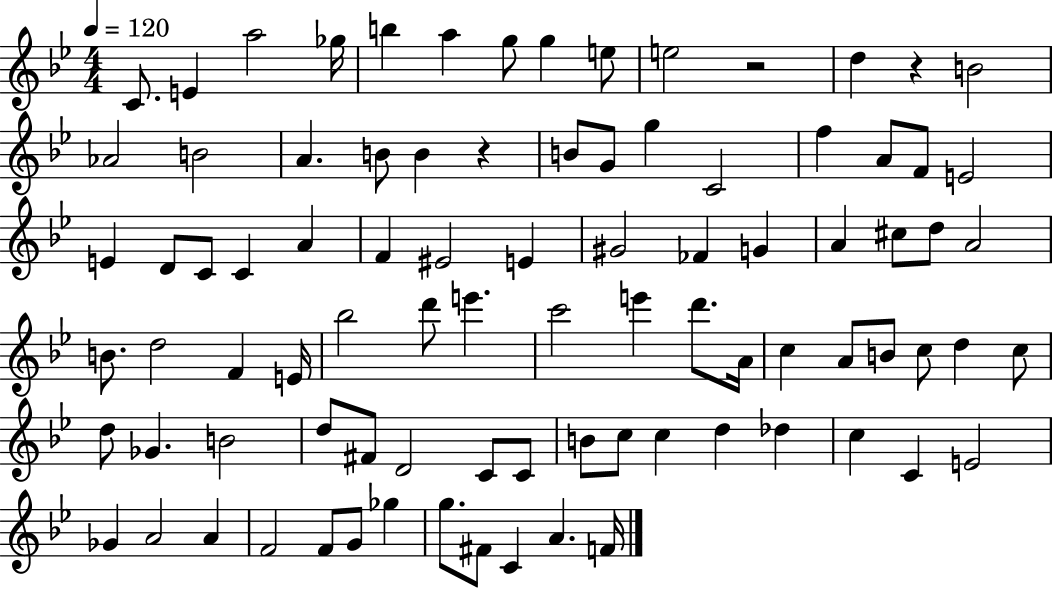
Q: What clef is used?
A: treble